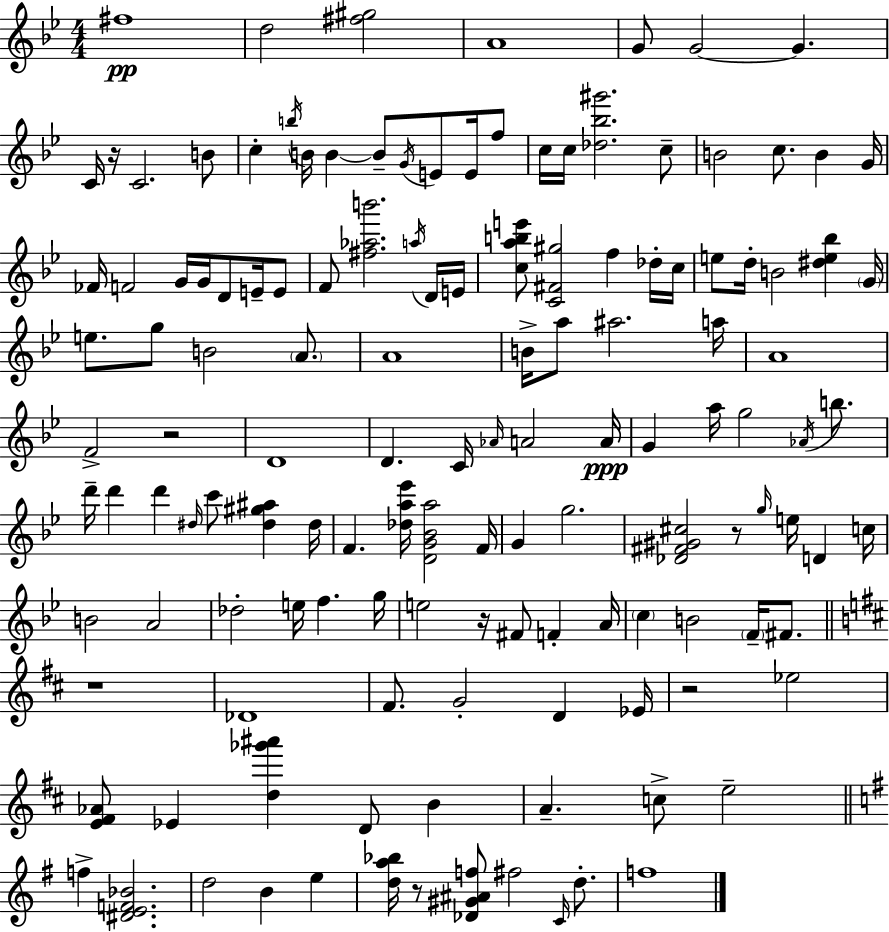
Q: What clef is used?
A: treble